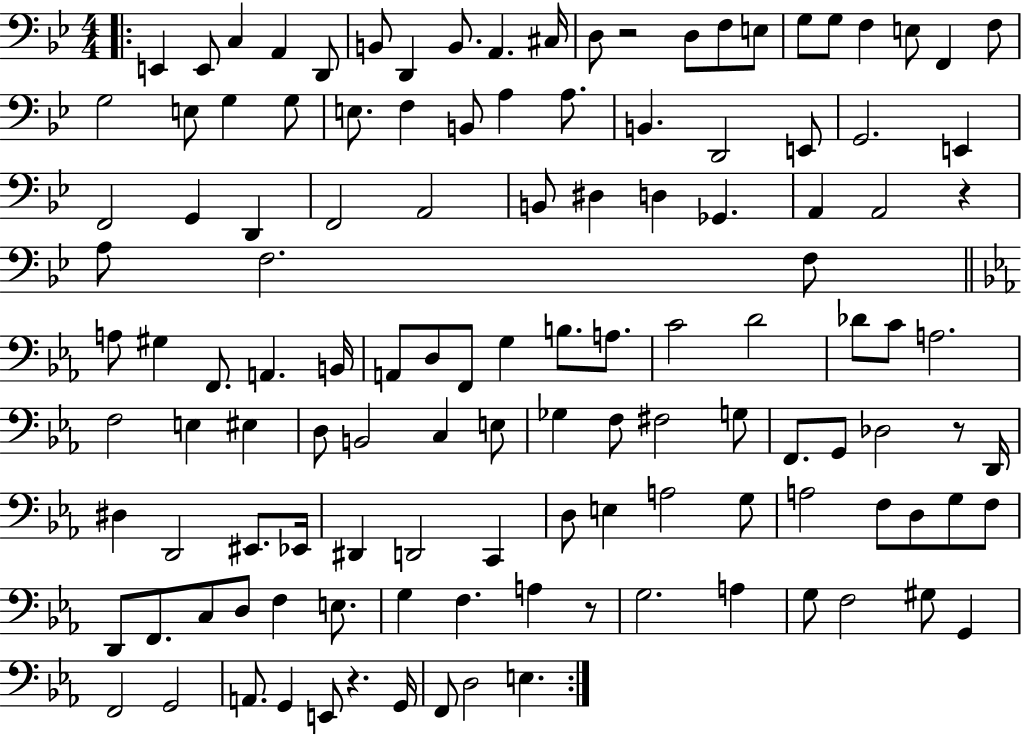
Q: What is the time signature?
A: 4/4